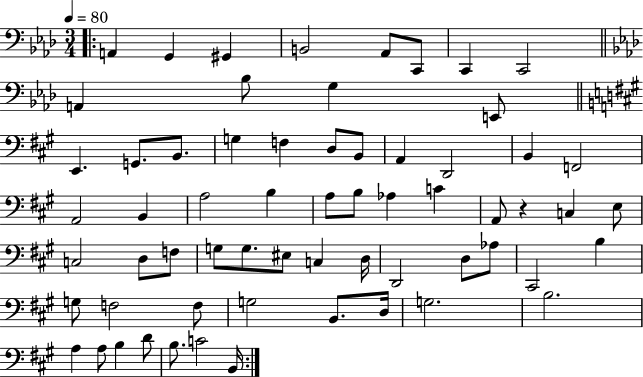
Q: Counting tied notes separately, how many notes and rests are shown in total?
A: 63